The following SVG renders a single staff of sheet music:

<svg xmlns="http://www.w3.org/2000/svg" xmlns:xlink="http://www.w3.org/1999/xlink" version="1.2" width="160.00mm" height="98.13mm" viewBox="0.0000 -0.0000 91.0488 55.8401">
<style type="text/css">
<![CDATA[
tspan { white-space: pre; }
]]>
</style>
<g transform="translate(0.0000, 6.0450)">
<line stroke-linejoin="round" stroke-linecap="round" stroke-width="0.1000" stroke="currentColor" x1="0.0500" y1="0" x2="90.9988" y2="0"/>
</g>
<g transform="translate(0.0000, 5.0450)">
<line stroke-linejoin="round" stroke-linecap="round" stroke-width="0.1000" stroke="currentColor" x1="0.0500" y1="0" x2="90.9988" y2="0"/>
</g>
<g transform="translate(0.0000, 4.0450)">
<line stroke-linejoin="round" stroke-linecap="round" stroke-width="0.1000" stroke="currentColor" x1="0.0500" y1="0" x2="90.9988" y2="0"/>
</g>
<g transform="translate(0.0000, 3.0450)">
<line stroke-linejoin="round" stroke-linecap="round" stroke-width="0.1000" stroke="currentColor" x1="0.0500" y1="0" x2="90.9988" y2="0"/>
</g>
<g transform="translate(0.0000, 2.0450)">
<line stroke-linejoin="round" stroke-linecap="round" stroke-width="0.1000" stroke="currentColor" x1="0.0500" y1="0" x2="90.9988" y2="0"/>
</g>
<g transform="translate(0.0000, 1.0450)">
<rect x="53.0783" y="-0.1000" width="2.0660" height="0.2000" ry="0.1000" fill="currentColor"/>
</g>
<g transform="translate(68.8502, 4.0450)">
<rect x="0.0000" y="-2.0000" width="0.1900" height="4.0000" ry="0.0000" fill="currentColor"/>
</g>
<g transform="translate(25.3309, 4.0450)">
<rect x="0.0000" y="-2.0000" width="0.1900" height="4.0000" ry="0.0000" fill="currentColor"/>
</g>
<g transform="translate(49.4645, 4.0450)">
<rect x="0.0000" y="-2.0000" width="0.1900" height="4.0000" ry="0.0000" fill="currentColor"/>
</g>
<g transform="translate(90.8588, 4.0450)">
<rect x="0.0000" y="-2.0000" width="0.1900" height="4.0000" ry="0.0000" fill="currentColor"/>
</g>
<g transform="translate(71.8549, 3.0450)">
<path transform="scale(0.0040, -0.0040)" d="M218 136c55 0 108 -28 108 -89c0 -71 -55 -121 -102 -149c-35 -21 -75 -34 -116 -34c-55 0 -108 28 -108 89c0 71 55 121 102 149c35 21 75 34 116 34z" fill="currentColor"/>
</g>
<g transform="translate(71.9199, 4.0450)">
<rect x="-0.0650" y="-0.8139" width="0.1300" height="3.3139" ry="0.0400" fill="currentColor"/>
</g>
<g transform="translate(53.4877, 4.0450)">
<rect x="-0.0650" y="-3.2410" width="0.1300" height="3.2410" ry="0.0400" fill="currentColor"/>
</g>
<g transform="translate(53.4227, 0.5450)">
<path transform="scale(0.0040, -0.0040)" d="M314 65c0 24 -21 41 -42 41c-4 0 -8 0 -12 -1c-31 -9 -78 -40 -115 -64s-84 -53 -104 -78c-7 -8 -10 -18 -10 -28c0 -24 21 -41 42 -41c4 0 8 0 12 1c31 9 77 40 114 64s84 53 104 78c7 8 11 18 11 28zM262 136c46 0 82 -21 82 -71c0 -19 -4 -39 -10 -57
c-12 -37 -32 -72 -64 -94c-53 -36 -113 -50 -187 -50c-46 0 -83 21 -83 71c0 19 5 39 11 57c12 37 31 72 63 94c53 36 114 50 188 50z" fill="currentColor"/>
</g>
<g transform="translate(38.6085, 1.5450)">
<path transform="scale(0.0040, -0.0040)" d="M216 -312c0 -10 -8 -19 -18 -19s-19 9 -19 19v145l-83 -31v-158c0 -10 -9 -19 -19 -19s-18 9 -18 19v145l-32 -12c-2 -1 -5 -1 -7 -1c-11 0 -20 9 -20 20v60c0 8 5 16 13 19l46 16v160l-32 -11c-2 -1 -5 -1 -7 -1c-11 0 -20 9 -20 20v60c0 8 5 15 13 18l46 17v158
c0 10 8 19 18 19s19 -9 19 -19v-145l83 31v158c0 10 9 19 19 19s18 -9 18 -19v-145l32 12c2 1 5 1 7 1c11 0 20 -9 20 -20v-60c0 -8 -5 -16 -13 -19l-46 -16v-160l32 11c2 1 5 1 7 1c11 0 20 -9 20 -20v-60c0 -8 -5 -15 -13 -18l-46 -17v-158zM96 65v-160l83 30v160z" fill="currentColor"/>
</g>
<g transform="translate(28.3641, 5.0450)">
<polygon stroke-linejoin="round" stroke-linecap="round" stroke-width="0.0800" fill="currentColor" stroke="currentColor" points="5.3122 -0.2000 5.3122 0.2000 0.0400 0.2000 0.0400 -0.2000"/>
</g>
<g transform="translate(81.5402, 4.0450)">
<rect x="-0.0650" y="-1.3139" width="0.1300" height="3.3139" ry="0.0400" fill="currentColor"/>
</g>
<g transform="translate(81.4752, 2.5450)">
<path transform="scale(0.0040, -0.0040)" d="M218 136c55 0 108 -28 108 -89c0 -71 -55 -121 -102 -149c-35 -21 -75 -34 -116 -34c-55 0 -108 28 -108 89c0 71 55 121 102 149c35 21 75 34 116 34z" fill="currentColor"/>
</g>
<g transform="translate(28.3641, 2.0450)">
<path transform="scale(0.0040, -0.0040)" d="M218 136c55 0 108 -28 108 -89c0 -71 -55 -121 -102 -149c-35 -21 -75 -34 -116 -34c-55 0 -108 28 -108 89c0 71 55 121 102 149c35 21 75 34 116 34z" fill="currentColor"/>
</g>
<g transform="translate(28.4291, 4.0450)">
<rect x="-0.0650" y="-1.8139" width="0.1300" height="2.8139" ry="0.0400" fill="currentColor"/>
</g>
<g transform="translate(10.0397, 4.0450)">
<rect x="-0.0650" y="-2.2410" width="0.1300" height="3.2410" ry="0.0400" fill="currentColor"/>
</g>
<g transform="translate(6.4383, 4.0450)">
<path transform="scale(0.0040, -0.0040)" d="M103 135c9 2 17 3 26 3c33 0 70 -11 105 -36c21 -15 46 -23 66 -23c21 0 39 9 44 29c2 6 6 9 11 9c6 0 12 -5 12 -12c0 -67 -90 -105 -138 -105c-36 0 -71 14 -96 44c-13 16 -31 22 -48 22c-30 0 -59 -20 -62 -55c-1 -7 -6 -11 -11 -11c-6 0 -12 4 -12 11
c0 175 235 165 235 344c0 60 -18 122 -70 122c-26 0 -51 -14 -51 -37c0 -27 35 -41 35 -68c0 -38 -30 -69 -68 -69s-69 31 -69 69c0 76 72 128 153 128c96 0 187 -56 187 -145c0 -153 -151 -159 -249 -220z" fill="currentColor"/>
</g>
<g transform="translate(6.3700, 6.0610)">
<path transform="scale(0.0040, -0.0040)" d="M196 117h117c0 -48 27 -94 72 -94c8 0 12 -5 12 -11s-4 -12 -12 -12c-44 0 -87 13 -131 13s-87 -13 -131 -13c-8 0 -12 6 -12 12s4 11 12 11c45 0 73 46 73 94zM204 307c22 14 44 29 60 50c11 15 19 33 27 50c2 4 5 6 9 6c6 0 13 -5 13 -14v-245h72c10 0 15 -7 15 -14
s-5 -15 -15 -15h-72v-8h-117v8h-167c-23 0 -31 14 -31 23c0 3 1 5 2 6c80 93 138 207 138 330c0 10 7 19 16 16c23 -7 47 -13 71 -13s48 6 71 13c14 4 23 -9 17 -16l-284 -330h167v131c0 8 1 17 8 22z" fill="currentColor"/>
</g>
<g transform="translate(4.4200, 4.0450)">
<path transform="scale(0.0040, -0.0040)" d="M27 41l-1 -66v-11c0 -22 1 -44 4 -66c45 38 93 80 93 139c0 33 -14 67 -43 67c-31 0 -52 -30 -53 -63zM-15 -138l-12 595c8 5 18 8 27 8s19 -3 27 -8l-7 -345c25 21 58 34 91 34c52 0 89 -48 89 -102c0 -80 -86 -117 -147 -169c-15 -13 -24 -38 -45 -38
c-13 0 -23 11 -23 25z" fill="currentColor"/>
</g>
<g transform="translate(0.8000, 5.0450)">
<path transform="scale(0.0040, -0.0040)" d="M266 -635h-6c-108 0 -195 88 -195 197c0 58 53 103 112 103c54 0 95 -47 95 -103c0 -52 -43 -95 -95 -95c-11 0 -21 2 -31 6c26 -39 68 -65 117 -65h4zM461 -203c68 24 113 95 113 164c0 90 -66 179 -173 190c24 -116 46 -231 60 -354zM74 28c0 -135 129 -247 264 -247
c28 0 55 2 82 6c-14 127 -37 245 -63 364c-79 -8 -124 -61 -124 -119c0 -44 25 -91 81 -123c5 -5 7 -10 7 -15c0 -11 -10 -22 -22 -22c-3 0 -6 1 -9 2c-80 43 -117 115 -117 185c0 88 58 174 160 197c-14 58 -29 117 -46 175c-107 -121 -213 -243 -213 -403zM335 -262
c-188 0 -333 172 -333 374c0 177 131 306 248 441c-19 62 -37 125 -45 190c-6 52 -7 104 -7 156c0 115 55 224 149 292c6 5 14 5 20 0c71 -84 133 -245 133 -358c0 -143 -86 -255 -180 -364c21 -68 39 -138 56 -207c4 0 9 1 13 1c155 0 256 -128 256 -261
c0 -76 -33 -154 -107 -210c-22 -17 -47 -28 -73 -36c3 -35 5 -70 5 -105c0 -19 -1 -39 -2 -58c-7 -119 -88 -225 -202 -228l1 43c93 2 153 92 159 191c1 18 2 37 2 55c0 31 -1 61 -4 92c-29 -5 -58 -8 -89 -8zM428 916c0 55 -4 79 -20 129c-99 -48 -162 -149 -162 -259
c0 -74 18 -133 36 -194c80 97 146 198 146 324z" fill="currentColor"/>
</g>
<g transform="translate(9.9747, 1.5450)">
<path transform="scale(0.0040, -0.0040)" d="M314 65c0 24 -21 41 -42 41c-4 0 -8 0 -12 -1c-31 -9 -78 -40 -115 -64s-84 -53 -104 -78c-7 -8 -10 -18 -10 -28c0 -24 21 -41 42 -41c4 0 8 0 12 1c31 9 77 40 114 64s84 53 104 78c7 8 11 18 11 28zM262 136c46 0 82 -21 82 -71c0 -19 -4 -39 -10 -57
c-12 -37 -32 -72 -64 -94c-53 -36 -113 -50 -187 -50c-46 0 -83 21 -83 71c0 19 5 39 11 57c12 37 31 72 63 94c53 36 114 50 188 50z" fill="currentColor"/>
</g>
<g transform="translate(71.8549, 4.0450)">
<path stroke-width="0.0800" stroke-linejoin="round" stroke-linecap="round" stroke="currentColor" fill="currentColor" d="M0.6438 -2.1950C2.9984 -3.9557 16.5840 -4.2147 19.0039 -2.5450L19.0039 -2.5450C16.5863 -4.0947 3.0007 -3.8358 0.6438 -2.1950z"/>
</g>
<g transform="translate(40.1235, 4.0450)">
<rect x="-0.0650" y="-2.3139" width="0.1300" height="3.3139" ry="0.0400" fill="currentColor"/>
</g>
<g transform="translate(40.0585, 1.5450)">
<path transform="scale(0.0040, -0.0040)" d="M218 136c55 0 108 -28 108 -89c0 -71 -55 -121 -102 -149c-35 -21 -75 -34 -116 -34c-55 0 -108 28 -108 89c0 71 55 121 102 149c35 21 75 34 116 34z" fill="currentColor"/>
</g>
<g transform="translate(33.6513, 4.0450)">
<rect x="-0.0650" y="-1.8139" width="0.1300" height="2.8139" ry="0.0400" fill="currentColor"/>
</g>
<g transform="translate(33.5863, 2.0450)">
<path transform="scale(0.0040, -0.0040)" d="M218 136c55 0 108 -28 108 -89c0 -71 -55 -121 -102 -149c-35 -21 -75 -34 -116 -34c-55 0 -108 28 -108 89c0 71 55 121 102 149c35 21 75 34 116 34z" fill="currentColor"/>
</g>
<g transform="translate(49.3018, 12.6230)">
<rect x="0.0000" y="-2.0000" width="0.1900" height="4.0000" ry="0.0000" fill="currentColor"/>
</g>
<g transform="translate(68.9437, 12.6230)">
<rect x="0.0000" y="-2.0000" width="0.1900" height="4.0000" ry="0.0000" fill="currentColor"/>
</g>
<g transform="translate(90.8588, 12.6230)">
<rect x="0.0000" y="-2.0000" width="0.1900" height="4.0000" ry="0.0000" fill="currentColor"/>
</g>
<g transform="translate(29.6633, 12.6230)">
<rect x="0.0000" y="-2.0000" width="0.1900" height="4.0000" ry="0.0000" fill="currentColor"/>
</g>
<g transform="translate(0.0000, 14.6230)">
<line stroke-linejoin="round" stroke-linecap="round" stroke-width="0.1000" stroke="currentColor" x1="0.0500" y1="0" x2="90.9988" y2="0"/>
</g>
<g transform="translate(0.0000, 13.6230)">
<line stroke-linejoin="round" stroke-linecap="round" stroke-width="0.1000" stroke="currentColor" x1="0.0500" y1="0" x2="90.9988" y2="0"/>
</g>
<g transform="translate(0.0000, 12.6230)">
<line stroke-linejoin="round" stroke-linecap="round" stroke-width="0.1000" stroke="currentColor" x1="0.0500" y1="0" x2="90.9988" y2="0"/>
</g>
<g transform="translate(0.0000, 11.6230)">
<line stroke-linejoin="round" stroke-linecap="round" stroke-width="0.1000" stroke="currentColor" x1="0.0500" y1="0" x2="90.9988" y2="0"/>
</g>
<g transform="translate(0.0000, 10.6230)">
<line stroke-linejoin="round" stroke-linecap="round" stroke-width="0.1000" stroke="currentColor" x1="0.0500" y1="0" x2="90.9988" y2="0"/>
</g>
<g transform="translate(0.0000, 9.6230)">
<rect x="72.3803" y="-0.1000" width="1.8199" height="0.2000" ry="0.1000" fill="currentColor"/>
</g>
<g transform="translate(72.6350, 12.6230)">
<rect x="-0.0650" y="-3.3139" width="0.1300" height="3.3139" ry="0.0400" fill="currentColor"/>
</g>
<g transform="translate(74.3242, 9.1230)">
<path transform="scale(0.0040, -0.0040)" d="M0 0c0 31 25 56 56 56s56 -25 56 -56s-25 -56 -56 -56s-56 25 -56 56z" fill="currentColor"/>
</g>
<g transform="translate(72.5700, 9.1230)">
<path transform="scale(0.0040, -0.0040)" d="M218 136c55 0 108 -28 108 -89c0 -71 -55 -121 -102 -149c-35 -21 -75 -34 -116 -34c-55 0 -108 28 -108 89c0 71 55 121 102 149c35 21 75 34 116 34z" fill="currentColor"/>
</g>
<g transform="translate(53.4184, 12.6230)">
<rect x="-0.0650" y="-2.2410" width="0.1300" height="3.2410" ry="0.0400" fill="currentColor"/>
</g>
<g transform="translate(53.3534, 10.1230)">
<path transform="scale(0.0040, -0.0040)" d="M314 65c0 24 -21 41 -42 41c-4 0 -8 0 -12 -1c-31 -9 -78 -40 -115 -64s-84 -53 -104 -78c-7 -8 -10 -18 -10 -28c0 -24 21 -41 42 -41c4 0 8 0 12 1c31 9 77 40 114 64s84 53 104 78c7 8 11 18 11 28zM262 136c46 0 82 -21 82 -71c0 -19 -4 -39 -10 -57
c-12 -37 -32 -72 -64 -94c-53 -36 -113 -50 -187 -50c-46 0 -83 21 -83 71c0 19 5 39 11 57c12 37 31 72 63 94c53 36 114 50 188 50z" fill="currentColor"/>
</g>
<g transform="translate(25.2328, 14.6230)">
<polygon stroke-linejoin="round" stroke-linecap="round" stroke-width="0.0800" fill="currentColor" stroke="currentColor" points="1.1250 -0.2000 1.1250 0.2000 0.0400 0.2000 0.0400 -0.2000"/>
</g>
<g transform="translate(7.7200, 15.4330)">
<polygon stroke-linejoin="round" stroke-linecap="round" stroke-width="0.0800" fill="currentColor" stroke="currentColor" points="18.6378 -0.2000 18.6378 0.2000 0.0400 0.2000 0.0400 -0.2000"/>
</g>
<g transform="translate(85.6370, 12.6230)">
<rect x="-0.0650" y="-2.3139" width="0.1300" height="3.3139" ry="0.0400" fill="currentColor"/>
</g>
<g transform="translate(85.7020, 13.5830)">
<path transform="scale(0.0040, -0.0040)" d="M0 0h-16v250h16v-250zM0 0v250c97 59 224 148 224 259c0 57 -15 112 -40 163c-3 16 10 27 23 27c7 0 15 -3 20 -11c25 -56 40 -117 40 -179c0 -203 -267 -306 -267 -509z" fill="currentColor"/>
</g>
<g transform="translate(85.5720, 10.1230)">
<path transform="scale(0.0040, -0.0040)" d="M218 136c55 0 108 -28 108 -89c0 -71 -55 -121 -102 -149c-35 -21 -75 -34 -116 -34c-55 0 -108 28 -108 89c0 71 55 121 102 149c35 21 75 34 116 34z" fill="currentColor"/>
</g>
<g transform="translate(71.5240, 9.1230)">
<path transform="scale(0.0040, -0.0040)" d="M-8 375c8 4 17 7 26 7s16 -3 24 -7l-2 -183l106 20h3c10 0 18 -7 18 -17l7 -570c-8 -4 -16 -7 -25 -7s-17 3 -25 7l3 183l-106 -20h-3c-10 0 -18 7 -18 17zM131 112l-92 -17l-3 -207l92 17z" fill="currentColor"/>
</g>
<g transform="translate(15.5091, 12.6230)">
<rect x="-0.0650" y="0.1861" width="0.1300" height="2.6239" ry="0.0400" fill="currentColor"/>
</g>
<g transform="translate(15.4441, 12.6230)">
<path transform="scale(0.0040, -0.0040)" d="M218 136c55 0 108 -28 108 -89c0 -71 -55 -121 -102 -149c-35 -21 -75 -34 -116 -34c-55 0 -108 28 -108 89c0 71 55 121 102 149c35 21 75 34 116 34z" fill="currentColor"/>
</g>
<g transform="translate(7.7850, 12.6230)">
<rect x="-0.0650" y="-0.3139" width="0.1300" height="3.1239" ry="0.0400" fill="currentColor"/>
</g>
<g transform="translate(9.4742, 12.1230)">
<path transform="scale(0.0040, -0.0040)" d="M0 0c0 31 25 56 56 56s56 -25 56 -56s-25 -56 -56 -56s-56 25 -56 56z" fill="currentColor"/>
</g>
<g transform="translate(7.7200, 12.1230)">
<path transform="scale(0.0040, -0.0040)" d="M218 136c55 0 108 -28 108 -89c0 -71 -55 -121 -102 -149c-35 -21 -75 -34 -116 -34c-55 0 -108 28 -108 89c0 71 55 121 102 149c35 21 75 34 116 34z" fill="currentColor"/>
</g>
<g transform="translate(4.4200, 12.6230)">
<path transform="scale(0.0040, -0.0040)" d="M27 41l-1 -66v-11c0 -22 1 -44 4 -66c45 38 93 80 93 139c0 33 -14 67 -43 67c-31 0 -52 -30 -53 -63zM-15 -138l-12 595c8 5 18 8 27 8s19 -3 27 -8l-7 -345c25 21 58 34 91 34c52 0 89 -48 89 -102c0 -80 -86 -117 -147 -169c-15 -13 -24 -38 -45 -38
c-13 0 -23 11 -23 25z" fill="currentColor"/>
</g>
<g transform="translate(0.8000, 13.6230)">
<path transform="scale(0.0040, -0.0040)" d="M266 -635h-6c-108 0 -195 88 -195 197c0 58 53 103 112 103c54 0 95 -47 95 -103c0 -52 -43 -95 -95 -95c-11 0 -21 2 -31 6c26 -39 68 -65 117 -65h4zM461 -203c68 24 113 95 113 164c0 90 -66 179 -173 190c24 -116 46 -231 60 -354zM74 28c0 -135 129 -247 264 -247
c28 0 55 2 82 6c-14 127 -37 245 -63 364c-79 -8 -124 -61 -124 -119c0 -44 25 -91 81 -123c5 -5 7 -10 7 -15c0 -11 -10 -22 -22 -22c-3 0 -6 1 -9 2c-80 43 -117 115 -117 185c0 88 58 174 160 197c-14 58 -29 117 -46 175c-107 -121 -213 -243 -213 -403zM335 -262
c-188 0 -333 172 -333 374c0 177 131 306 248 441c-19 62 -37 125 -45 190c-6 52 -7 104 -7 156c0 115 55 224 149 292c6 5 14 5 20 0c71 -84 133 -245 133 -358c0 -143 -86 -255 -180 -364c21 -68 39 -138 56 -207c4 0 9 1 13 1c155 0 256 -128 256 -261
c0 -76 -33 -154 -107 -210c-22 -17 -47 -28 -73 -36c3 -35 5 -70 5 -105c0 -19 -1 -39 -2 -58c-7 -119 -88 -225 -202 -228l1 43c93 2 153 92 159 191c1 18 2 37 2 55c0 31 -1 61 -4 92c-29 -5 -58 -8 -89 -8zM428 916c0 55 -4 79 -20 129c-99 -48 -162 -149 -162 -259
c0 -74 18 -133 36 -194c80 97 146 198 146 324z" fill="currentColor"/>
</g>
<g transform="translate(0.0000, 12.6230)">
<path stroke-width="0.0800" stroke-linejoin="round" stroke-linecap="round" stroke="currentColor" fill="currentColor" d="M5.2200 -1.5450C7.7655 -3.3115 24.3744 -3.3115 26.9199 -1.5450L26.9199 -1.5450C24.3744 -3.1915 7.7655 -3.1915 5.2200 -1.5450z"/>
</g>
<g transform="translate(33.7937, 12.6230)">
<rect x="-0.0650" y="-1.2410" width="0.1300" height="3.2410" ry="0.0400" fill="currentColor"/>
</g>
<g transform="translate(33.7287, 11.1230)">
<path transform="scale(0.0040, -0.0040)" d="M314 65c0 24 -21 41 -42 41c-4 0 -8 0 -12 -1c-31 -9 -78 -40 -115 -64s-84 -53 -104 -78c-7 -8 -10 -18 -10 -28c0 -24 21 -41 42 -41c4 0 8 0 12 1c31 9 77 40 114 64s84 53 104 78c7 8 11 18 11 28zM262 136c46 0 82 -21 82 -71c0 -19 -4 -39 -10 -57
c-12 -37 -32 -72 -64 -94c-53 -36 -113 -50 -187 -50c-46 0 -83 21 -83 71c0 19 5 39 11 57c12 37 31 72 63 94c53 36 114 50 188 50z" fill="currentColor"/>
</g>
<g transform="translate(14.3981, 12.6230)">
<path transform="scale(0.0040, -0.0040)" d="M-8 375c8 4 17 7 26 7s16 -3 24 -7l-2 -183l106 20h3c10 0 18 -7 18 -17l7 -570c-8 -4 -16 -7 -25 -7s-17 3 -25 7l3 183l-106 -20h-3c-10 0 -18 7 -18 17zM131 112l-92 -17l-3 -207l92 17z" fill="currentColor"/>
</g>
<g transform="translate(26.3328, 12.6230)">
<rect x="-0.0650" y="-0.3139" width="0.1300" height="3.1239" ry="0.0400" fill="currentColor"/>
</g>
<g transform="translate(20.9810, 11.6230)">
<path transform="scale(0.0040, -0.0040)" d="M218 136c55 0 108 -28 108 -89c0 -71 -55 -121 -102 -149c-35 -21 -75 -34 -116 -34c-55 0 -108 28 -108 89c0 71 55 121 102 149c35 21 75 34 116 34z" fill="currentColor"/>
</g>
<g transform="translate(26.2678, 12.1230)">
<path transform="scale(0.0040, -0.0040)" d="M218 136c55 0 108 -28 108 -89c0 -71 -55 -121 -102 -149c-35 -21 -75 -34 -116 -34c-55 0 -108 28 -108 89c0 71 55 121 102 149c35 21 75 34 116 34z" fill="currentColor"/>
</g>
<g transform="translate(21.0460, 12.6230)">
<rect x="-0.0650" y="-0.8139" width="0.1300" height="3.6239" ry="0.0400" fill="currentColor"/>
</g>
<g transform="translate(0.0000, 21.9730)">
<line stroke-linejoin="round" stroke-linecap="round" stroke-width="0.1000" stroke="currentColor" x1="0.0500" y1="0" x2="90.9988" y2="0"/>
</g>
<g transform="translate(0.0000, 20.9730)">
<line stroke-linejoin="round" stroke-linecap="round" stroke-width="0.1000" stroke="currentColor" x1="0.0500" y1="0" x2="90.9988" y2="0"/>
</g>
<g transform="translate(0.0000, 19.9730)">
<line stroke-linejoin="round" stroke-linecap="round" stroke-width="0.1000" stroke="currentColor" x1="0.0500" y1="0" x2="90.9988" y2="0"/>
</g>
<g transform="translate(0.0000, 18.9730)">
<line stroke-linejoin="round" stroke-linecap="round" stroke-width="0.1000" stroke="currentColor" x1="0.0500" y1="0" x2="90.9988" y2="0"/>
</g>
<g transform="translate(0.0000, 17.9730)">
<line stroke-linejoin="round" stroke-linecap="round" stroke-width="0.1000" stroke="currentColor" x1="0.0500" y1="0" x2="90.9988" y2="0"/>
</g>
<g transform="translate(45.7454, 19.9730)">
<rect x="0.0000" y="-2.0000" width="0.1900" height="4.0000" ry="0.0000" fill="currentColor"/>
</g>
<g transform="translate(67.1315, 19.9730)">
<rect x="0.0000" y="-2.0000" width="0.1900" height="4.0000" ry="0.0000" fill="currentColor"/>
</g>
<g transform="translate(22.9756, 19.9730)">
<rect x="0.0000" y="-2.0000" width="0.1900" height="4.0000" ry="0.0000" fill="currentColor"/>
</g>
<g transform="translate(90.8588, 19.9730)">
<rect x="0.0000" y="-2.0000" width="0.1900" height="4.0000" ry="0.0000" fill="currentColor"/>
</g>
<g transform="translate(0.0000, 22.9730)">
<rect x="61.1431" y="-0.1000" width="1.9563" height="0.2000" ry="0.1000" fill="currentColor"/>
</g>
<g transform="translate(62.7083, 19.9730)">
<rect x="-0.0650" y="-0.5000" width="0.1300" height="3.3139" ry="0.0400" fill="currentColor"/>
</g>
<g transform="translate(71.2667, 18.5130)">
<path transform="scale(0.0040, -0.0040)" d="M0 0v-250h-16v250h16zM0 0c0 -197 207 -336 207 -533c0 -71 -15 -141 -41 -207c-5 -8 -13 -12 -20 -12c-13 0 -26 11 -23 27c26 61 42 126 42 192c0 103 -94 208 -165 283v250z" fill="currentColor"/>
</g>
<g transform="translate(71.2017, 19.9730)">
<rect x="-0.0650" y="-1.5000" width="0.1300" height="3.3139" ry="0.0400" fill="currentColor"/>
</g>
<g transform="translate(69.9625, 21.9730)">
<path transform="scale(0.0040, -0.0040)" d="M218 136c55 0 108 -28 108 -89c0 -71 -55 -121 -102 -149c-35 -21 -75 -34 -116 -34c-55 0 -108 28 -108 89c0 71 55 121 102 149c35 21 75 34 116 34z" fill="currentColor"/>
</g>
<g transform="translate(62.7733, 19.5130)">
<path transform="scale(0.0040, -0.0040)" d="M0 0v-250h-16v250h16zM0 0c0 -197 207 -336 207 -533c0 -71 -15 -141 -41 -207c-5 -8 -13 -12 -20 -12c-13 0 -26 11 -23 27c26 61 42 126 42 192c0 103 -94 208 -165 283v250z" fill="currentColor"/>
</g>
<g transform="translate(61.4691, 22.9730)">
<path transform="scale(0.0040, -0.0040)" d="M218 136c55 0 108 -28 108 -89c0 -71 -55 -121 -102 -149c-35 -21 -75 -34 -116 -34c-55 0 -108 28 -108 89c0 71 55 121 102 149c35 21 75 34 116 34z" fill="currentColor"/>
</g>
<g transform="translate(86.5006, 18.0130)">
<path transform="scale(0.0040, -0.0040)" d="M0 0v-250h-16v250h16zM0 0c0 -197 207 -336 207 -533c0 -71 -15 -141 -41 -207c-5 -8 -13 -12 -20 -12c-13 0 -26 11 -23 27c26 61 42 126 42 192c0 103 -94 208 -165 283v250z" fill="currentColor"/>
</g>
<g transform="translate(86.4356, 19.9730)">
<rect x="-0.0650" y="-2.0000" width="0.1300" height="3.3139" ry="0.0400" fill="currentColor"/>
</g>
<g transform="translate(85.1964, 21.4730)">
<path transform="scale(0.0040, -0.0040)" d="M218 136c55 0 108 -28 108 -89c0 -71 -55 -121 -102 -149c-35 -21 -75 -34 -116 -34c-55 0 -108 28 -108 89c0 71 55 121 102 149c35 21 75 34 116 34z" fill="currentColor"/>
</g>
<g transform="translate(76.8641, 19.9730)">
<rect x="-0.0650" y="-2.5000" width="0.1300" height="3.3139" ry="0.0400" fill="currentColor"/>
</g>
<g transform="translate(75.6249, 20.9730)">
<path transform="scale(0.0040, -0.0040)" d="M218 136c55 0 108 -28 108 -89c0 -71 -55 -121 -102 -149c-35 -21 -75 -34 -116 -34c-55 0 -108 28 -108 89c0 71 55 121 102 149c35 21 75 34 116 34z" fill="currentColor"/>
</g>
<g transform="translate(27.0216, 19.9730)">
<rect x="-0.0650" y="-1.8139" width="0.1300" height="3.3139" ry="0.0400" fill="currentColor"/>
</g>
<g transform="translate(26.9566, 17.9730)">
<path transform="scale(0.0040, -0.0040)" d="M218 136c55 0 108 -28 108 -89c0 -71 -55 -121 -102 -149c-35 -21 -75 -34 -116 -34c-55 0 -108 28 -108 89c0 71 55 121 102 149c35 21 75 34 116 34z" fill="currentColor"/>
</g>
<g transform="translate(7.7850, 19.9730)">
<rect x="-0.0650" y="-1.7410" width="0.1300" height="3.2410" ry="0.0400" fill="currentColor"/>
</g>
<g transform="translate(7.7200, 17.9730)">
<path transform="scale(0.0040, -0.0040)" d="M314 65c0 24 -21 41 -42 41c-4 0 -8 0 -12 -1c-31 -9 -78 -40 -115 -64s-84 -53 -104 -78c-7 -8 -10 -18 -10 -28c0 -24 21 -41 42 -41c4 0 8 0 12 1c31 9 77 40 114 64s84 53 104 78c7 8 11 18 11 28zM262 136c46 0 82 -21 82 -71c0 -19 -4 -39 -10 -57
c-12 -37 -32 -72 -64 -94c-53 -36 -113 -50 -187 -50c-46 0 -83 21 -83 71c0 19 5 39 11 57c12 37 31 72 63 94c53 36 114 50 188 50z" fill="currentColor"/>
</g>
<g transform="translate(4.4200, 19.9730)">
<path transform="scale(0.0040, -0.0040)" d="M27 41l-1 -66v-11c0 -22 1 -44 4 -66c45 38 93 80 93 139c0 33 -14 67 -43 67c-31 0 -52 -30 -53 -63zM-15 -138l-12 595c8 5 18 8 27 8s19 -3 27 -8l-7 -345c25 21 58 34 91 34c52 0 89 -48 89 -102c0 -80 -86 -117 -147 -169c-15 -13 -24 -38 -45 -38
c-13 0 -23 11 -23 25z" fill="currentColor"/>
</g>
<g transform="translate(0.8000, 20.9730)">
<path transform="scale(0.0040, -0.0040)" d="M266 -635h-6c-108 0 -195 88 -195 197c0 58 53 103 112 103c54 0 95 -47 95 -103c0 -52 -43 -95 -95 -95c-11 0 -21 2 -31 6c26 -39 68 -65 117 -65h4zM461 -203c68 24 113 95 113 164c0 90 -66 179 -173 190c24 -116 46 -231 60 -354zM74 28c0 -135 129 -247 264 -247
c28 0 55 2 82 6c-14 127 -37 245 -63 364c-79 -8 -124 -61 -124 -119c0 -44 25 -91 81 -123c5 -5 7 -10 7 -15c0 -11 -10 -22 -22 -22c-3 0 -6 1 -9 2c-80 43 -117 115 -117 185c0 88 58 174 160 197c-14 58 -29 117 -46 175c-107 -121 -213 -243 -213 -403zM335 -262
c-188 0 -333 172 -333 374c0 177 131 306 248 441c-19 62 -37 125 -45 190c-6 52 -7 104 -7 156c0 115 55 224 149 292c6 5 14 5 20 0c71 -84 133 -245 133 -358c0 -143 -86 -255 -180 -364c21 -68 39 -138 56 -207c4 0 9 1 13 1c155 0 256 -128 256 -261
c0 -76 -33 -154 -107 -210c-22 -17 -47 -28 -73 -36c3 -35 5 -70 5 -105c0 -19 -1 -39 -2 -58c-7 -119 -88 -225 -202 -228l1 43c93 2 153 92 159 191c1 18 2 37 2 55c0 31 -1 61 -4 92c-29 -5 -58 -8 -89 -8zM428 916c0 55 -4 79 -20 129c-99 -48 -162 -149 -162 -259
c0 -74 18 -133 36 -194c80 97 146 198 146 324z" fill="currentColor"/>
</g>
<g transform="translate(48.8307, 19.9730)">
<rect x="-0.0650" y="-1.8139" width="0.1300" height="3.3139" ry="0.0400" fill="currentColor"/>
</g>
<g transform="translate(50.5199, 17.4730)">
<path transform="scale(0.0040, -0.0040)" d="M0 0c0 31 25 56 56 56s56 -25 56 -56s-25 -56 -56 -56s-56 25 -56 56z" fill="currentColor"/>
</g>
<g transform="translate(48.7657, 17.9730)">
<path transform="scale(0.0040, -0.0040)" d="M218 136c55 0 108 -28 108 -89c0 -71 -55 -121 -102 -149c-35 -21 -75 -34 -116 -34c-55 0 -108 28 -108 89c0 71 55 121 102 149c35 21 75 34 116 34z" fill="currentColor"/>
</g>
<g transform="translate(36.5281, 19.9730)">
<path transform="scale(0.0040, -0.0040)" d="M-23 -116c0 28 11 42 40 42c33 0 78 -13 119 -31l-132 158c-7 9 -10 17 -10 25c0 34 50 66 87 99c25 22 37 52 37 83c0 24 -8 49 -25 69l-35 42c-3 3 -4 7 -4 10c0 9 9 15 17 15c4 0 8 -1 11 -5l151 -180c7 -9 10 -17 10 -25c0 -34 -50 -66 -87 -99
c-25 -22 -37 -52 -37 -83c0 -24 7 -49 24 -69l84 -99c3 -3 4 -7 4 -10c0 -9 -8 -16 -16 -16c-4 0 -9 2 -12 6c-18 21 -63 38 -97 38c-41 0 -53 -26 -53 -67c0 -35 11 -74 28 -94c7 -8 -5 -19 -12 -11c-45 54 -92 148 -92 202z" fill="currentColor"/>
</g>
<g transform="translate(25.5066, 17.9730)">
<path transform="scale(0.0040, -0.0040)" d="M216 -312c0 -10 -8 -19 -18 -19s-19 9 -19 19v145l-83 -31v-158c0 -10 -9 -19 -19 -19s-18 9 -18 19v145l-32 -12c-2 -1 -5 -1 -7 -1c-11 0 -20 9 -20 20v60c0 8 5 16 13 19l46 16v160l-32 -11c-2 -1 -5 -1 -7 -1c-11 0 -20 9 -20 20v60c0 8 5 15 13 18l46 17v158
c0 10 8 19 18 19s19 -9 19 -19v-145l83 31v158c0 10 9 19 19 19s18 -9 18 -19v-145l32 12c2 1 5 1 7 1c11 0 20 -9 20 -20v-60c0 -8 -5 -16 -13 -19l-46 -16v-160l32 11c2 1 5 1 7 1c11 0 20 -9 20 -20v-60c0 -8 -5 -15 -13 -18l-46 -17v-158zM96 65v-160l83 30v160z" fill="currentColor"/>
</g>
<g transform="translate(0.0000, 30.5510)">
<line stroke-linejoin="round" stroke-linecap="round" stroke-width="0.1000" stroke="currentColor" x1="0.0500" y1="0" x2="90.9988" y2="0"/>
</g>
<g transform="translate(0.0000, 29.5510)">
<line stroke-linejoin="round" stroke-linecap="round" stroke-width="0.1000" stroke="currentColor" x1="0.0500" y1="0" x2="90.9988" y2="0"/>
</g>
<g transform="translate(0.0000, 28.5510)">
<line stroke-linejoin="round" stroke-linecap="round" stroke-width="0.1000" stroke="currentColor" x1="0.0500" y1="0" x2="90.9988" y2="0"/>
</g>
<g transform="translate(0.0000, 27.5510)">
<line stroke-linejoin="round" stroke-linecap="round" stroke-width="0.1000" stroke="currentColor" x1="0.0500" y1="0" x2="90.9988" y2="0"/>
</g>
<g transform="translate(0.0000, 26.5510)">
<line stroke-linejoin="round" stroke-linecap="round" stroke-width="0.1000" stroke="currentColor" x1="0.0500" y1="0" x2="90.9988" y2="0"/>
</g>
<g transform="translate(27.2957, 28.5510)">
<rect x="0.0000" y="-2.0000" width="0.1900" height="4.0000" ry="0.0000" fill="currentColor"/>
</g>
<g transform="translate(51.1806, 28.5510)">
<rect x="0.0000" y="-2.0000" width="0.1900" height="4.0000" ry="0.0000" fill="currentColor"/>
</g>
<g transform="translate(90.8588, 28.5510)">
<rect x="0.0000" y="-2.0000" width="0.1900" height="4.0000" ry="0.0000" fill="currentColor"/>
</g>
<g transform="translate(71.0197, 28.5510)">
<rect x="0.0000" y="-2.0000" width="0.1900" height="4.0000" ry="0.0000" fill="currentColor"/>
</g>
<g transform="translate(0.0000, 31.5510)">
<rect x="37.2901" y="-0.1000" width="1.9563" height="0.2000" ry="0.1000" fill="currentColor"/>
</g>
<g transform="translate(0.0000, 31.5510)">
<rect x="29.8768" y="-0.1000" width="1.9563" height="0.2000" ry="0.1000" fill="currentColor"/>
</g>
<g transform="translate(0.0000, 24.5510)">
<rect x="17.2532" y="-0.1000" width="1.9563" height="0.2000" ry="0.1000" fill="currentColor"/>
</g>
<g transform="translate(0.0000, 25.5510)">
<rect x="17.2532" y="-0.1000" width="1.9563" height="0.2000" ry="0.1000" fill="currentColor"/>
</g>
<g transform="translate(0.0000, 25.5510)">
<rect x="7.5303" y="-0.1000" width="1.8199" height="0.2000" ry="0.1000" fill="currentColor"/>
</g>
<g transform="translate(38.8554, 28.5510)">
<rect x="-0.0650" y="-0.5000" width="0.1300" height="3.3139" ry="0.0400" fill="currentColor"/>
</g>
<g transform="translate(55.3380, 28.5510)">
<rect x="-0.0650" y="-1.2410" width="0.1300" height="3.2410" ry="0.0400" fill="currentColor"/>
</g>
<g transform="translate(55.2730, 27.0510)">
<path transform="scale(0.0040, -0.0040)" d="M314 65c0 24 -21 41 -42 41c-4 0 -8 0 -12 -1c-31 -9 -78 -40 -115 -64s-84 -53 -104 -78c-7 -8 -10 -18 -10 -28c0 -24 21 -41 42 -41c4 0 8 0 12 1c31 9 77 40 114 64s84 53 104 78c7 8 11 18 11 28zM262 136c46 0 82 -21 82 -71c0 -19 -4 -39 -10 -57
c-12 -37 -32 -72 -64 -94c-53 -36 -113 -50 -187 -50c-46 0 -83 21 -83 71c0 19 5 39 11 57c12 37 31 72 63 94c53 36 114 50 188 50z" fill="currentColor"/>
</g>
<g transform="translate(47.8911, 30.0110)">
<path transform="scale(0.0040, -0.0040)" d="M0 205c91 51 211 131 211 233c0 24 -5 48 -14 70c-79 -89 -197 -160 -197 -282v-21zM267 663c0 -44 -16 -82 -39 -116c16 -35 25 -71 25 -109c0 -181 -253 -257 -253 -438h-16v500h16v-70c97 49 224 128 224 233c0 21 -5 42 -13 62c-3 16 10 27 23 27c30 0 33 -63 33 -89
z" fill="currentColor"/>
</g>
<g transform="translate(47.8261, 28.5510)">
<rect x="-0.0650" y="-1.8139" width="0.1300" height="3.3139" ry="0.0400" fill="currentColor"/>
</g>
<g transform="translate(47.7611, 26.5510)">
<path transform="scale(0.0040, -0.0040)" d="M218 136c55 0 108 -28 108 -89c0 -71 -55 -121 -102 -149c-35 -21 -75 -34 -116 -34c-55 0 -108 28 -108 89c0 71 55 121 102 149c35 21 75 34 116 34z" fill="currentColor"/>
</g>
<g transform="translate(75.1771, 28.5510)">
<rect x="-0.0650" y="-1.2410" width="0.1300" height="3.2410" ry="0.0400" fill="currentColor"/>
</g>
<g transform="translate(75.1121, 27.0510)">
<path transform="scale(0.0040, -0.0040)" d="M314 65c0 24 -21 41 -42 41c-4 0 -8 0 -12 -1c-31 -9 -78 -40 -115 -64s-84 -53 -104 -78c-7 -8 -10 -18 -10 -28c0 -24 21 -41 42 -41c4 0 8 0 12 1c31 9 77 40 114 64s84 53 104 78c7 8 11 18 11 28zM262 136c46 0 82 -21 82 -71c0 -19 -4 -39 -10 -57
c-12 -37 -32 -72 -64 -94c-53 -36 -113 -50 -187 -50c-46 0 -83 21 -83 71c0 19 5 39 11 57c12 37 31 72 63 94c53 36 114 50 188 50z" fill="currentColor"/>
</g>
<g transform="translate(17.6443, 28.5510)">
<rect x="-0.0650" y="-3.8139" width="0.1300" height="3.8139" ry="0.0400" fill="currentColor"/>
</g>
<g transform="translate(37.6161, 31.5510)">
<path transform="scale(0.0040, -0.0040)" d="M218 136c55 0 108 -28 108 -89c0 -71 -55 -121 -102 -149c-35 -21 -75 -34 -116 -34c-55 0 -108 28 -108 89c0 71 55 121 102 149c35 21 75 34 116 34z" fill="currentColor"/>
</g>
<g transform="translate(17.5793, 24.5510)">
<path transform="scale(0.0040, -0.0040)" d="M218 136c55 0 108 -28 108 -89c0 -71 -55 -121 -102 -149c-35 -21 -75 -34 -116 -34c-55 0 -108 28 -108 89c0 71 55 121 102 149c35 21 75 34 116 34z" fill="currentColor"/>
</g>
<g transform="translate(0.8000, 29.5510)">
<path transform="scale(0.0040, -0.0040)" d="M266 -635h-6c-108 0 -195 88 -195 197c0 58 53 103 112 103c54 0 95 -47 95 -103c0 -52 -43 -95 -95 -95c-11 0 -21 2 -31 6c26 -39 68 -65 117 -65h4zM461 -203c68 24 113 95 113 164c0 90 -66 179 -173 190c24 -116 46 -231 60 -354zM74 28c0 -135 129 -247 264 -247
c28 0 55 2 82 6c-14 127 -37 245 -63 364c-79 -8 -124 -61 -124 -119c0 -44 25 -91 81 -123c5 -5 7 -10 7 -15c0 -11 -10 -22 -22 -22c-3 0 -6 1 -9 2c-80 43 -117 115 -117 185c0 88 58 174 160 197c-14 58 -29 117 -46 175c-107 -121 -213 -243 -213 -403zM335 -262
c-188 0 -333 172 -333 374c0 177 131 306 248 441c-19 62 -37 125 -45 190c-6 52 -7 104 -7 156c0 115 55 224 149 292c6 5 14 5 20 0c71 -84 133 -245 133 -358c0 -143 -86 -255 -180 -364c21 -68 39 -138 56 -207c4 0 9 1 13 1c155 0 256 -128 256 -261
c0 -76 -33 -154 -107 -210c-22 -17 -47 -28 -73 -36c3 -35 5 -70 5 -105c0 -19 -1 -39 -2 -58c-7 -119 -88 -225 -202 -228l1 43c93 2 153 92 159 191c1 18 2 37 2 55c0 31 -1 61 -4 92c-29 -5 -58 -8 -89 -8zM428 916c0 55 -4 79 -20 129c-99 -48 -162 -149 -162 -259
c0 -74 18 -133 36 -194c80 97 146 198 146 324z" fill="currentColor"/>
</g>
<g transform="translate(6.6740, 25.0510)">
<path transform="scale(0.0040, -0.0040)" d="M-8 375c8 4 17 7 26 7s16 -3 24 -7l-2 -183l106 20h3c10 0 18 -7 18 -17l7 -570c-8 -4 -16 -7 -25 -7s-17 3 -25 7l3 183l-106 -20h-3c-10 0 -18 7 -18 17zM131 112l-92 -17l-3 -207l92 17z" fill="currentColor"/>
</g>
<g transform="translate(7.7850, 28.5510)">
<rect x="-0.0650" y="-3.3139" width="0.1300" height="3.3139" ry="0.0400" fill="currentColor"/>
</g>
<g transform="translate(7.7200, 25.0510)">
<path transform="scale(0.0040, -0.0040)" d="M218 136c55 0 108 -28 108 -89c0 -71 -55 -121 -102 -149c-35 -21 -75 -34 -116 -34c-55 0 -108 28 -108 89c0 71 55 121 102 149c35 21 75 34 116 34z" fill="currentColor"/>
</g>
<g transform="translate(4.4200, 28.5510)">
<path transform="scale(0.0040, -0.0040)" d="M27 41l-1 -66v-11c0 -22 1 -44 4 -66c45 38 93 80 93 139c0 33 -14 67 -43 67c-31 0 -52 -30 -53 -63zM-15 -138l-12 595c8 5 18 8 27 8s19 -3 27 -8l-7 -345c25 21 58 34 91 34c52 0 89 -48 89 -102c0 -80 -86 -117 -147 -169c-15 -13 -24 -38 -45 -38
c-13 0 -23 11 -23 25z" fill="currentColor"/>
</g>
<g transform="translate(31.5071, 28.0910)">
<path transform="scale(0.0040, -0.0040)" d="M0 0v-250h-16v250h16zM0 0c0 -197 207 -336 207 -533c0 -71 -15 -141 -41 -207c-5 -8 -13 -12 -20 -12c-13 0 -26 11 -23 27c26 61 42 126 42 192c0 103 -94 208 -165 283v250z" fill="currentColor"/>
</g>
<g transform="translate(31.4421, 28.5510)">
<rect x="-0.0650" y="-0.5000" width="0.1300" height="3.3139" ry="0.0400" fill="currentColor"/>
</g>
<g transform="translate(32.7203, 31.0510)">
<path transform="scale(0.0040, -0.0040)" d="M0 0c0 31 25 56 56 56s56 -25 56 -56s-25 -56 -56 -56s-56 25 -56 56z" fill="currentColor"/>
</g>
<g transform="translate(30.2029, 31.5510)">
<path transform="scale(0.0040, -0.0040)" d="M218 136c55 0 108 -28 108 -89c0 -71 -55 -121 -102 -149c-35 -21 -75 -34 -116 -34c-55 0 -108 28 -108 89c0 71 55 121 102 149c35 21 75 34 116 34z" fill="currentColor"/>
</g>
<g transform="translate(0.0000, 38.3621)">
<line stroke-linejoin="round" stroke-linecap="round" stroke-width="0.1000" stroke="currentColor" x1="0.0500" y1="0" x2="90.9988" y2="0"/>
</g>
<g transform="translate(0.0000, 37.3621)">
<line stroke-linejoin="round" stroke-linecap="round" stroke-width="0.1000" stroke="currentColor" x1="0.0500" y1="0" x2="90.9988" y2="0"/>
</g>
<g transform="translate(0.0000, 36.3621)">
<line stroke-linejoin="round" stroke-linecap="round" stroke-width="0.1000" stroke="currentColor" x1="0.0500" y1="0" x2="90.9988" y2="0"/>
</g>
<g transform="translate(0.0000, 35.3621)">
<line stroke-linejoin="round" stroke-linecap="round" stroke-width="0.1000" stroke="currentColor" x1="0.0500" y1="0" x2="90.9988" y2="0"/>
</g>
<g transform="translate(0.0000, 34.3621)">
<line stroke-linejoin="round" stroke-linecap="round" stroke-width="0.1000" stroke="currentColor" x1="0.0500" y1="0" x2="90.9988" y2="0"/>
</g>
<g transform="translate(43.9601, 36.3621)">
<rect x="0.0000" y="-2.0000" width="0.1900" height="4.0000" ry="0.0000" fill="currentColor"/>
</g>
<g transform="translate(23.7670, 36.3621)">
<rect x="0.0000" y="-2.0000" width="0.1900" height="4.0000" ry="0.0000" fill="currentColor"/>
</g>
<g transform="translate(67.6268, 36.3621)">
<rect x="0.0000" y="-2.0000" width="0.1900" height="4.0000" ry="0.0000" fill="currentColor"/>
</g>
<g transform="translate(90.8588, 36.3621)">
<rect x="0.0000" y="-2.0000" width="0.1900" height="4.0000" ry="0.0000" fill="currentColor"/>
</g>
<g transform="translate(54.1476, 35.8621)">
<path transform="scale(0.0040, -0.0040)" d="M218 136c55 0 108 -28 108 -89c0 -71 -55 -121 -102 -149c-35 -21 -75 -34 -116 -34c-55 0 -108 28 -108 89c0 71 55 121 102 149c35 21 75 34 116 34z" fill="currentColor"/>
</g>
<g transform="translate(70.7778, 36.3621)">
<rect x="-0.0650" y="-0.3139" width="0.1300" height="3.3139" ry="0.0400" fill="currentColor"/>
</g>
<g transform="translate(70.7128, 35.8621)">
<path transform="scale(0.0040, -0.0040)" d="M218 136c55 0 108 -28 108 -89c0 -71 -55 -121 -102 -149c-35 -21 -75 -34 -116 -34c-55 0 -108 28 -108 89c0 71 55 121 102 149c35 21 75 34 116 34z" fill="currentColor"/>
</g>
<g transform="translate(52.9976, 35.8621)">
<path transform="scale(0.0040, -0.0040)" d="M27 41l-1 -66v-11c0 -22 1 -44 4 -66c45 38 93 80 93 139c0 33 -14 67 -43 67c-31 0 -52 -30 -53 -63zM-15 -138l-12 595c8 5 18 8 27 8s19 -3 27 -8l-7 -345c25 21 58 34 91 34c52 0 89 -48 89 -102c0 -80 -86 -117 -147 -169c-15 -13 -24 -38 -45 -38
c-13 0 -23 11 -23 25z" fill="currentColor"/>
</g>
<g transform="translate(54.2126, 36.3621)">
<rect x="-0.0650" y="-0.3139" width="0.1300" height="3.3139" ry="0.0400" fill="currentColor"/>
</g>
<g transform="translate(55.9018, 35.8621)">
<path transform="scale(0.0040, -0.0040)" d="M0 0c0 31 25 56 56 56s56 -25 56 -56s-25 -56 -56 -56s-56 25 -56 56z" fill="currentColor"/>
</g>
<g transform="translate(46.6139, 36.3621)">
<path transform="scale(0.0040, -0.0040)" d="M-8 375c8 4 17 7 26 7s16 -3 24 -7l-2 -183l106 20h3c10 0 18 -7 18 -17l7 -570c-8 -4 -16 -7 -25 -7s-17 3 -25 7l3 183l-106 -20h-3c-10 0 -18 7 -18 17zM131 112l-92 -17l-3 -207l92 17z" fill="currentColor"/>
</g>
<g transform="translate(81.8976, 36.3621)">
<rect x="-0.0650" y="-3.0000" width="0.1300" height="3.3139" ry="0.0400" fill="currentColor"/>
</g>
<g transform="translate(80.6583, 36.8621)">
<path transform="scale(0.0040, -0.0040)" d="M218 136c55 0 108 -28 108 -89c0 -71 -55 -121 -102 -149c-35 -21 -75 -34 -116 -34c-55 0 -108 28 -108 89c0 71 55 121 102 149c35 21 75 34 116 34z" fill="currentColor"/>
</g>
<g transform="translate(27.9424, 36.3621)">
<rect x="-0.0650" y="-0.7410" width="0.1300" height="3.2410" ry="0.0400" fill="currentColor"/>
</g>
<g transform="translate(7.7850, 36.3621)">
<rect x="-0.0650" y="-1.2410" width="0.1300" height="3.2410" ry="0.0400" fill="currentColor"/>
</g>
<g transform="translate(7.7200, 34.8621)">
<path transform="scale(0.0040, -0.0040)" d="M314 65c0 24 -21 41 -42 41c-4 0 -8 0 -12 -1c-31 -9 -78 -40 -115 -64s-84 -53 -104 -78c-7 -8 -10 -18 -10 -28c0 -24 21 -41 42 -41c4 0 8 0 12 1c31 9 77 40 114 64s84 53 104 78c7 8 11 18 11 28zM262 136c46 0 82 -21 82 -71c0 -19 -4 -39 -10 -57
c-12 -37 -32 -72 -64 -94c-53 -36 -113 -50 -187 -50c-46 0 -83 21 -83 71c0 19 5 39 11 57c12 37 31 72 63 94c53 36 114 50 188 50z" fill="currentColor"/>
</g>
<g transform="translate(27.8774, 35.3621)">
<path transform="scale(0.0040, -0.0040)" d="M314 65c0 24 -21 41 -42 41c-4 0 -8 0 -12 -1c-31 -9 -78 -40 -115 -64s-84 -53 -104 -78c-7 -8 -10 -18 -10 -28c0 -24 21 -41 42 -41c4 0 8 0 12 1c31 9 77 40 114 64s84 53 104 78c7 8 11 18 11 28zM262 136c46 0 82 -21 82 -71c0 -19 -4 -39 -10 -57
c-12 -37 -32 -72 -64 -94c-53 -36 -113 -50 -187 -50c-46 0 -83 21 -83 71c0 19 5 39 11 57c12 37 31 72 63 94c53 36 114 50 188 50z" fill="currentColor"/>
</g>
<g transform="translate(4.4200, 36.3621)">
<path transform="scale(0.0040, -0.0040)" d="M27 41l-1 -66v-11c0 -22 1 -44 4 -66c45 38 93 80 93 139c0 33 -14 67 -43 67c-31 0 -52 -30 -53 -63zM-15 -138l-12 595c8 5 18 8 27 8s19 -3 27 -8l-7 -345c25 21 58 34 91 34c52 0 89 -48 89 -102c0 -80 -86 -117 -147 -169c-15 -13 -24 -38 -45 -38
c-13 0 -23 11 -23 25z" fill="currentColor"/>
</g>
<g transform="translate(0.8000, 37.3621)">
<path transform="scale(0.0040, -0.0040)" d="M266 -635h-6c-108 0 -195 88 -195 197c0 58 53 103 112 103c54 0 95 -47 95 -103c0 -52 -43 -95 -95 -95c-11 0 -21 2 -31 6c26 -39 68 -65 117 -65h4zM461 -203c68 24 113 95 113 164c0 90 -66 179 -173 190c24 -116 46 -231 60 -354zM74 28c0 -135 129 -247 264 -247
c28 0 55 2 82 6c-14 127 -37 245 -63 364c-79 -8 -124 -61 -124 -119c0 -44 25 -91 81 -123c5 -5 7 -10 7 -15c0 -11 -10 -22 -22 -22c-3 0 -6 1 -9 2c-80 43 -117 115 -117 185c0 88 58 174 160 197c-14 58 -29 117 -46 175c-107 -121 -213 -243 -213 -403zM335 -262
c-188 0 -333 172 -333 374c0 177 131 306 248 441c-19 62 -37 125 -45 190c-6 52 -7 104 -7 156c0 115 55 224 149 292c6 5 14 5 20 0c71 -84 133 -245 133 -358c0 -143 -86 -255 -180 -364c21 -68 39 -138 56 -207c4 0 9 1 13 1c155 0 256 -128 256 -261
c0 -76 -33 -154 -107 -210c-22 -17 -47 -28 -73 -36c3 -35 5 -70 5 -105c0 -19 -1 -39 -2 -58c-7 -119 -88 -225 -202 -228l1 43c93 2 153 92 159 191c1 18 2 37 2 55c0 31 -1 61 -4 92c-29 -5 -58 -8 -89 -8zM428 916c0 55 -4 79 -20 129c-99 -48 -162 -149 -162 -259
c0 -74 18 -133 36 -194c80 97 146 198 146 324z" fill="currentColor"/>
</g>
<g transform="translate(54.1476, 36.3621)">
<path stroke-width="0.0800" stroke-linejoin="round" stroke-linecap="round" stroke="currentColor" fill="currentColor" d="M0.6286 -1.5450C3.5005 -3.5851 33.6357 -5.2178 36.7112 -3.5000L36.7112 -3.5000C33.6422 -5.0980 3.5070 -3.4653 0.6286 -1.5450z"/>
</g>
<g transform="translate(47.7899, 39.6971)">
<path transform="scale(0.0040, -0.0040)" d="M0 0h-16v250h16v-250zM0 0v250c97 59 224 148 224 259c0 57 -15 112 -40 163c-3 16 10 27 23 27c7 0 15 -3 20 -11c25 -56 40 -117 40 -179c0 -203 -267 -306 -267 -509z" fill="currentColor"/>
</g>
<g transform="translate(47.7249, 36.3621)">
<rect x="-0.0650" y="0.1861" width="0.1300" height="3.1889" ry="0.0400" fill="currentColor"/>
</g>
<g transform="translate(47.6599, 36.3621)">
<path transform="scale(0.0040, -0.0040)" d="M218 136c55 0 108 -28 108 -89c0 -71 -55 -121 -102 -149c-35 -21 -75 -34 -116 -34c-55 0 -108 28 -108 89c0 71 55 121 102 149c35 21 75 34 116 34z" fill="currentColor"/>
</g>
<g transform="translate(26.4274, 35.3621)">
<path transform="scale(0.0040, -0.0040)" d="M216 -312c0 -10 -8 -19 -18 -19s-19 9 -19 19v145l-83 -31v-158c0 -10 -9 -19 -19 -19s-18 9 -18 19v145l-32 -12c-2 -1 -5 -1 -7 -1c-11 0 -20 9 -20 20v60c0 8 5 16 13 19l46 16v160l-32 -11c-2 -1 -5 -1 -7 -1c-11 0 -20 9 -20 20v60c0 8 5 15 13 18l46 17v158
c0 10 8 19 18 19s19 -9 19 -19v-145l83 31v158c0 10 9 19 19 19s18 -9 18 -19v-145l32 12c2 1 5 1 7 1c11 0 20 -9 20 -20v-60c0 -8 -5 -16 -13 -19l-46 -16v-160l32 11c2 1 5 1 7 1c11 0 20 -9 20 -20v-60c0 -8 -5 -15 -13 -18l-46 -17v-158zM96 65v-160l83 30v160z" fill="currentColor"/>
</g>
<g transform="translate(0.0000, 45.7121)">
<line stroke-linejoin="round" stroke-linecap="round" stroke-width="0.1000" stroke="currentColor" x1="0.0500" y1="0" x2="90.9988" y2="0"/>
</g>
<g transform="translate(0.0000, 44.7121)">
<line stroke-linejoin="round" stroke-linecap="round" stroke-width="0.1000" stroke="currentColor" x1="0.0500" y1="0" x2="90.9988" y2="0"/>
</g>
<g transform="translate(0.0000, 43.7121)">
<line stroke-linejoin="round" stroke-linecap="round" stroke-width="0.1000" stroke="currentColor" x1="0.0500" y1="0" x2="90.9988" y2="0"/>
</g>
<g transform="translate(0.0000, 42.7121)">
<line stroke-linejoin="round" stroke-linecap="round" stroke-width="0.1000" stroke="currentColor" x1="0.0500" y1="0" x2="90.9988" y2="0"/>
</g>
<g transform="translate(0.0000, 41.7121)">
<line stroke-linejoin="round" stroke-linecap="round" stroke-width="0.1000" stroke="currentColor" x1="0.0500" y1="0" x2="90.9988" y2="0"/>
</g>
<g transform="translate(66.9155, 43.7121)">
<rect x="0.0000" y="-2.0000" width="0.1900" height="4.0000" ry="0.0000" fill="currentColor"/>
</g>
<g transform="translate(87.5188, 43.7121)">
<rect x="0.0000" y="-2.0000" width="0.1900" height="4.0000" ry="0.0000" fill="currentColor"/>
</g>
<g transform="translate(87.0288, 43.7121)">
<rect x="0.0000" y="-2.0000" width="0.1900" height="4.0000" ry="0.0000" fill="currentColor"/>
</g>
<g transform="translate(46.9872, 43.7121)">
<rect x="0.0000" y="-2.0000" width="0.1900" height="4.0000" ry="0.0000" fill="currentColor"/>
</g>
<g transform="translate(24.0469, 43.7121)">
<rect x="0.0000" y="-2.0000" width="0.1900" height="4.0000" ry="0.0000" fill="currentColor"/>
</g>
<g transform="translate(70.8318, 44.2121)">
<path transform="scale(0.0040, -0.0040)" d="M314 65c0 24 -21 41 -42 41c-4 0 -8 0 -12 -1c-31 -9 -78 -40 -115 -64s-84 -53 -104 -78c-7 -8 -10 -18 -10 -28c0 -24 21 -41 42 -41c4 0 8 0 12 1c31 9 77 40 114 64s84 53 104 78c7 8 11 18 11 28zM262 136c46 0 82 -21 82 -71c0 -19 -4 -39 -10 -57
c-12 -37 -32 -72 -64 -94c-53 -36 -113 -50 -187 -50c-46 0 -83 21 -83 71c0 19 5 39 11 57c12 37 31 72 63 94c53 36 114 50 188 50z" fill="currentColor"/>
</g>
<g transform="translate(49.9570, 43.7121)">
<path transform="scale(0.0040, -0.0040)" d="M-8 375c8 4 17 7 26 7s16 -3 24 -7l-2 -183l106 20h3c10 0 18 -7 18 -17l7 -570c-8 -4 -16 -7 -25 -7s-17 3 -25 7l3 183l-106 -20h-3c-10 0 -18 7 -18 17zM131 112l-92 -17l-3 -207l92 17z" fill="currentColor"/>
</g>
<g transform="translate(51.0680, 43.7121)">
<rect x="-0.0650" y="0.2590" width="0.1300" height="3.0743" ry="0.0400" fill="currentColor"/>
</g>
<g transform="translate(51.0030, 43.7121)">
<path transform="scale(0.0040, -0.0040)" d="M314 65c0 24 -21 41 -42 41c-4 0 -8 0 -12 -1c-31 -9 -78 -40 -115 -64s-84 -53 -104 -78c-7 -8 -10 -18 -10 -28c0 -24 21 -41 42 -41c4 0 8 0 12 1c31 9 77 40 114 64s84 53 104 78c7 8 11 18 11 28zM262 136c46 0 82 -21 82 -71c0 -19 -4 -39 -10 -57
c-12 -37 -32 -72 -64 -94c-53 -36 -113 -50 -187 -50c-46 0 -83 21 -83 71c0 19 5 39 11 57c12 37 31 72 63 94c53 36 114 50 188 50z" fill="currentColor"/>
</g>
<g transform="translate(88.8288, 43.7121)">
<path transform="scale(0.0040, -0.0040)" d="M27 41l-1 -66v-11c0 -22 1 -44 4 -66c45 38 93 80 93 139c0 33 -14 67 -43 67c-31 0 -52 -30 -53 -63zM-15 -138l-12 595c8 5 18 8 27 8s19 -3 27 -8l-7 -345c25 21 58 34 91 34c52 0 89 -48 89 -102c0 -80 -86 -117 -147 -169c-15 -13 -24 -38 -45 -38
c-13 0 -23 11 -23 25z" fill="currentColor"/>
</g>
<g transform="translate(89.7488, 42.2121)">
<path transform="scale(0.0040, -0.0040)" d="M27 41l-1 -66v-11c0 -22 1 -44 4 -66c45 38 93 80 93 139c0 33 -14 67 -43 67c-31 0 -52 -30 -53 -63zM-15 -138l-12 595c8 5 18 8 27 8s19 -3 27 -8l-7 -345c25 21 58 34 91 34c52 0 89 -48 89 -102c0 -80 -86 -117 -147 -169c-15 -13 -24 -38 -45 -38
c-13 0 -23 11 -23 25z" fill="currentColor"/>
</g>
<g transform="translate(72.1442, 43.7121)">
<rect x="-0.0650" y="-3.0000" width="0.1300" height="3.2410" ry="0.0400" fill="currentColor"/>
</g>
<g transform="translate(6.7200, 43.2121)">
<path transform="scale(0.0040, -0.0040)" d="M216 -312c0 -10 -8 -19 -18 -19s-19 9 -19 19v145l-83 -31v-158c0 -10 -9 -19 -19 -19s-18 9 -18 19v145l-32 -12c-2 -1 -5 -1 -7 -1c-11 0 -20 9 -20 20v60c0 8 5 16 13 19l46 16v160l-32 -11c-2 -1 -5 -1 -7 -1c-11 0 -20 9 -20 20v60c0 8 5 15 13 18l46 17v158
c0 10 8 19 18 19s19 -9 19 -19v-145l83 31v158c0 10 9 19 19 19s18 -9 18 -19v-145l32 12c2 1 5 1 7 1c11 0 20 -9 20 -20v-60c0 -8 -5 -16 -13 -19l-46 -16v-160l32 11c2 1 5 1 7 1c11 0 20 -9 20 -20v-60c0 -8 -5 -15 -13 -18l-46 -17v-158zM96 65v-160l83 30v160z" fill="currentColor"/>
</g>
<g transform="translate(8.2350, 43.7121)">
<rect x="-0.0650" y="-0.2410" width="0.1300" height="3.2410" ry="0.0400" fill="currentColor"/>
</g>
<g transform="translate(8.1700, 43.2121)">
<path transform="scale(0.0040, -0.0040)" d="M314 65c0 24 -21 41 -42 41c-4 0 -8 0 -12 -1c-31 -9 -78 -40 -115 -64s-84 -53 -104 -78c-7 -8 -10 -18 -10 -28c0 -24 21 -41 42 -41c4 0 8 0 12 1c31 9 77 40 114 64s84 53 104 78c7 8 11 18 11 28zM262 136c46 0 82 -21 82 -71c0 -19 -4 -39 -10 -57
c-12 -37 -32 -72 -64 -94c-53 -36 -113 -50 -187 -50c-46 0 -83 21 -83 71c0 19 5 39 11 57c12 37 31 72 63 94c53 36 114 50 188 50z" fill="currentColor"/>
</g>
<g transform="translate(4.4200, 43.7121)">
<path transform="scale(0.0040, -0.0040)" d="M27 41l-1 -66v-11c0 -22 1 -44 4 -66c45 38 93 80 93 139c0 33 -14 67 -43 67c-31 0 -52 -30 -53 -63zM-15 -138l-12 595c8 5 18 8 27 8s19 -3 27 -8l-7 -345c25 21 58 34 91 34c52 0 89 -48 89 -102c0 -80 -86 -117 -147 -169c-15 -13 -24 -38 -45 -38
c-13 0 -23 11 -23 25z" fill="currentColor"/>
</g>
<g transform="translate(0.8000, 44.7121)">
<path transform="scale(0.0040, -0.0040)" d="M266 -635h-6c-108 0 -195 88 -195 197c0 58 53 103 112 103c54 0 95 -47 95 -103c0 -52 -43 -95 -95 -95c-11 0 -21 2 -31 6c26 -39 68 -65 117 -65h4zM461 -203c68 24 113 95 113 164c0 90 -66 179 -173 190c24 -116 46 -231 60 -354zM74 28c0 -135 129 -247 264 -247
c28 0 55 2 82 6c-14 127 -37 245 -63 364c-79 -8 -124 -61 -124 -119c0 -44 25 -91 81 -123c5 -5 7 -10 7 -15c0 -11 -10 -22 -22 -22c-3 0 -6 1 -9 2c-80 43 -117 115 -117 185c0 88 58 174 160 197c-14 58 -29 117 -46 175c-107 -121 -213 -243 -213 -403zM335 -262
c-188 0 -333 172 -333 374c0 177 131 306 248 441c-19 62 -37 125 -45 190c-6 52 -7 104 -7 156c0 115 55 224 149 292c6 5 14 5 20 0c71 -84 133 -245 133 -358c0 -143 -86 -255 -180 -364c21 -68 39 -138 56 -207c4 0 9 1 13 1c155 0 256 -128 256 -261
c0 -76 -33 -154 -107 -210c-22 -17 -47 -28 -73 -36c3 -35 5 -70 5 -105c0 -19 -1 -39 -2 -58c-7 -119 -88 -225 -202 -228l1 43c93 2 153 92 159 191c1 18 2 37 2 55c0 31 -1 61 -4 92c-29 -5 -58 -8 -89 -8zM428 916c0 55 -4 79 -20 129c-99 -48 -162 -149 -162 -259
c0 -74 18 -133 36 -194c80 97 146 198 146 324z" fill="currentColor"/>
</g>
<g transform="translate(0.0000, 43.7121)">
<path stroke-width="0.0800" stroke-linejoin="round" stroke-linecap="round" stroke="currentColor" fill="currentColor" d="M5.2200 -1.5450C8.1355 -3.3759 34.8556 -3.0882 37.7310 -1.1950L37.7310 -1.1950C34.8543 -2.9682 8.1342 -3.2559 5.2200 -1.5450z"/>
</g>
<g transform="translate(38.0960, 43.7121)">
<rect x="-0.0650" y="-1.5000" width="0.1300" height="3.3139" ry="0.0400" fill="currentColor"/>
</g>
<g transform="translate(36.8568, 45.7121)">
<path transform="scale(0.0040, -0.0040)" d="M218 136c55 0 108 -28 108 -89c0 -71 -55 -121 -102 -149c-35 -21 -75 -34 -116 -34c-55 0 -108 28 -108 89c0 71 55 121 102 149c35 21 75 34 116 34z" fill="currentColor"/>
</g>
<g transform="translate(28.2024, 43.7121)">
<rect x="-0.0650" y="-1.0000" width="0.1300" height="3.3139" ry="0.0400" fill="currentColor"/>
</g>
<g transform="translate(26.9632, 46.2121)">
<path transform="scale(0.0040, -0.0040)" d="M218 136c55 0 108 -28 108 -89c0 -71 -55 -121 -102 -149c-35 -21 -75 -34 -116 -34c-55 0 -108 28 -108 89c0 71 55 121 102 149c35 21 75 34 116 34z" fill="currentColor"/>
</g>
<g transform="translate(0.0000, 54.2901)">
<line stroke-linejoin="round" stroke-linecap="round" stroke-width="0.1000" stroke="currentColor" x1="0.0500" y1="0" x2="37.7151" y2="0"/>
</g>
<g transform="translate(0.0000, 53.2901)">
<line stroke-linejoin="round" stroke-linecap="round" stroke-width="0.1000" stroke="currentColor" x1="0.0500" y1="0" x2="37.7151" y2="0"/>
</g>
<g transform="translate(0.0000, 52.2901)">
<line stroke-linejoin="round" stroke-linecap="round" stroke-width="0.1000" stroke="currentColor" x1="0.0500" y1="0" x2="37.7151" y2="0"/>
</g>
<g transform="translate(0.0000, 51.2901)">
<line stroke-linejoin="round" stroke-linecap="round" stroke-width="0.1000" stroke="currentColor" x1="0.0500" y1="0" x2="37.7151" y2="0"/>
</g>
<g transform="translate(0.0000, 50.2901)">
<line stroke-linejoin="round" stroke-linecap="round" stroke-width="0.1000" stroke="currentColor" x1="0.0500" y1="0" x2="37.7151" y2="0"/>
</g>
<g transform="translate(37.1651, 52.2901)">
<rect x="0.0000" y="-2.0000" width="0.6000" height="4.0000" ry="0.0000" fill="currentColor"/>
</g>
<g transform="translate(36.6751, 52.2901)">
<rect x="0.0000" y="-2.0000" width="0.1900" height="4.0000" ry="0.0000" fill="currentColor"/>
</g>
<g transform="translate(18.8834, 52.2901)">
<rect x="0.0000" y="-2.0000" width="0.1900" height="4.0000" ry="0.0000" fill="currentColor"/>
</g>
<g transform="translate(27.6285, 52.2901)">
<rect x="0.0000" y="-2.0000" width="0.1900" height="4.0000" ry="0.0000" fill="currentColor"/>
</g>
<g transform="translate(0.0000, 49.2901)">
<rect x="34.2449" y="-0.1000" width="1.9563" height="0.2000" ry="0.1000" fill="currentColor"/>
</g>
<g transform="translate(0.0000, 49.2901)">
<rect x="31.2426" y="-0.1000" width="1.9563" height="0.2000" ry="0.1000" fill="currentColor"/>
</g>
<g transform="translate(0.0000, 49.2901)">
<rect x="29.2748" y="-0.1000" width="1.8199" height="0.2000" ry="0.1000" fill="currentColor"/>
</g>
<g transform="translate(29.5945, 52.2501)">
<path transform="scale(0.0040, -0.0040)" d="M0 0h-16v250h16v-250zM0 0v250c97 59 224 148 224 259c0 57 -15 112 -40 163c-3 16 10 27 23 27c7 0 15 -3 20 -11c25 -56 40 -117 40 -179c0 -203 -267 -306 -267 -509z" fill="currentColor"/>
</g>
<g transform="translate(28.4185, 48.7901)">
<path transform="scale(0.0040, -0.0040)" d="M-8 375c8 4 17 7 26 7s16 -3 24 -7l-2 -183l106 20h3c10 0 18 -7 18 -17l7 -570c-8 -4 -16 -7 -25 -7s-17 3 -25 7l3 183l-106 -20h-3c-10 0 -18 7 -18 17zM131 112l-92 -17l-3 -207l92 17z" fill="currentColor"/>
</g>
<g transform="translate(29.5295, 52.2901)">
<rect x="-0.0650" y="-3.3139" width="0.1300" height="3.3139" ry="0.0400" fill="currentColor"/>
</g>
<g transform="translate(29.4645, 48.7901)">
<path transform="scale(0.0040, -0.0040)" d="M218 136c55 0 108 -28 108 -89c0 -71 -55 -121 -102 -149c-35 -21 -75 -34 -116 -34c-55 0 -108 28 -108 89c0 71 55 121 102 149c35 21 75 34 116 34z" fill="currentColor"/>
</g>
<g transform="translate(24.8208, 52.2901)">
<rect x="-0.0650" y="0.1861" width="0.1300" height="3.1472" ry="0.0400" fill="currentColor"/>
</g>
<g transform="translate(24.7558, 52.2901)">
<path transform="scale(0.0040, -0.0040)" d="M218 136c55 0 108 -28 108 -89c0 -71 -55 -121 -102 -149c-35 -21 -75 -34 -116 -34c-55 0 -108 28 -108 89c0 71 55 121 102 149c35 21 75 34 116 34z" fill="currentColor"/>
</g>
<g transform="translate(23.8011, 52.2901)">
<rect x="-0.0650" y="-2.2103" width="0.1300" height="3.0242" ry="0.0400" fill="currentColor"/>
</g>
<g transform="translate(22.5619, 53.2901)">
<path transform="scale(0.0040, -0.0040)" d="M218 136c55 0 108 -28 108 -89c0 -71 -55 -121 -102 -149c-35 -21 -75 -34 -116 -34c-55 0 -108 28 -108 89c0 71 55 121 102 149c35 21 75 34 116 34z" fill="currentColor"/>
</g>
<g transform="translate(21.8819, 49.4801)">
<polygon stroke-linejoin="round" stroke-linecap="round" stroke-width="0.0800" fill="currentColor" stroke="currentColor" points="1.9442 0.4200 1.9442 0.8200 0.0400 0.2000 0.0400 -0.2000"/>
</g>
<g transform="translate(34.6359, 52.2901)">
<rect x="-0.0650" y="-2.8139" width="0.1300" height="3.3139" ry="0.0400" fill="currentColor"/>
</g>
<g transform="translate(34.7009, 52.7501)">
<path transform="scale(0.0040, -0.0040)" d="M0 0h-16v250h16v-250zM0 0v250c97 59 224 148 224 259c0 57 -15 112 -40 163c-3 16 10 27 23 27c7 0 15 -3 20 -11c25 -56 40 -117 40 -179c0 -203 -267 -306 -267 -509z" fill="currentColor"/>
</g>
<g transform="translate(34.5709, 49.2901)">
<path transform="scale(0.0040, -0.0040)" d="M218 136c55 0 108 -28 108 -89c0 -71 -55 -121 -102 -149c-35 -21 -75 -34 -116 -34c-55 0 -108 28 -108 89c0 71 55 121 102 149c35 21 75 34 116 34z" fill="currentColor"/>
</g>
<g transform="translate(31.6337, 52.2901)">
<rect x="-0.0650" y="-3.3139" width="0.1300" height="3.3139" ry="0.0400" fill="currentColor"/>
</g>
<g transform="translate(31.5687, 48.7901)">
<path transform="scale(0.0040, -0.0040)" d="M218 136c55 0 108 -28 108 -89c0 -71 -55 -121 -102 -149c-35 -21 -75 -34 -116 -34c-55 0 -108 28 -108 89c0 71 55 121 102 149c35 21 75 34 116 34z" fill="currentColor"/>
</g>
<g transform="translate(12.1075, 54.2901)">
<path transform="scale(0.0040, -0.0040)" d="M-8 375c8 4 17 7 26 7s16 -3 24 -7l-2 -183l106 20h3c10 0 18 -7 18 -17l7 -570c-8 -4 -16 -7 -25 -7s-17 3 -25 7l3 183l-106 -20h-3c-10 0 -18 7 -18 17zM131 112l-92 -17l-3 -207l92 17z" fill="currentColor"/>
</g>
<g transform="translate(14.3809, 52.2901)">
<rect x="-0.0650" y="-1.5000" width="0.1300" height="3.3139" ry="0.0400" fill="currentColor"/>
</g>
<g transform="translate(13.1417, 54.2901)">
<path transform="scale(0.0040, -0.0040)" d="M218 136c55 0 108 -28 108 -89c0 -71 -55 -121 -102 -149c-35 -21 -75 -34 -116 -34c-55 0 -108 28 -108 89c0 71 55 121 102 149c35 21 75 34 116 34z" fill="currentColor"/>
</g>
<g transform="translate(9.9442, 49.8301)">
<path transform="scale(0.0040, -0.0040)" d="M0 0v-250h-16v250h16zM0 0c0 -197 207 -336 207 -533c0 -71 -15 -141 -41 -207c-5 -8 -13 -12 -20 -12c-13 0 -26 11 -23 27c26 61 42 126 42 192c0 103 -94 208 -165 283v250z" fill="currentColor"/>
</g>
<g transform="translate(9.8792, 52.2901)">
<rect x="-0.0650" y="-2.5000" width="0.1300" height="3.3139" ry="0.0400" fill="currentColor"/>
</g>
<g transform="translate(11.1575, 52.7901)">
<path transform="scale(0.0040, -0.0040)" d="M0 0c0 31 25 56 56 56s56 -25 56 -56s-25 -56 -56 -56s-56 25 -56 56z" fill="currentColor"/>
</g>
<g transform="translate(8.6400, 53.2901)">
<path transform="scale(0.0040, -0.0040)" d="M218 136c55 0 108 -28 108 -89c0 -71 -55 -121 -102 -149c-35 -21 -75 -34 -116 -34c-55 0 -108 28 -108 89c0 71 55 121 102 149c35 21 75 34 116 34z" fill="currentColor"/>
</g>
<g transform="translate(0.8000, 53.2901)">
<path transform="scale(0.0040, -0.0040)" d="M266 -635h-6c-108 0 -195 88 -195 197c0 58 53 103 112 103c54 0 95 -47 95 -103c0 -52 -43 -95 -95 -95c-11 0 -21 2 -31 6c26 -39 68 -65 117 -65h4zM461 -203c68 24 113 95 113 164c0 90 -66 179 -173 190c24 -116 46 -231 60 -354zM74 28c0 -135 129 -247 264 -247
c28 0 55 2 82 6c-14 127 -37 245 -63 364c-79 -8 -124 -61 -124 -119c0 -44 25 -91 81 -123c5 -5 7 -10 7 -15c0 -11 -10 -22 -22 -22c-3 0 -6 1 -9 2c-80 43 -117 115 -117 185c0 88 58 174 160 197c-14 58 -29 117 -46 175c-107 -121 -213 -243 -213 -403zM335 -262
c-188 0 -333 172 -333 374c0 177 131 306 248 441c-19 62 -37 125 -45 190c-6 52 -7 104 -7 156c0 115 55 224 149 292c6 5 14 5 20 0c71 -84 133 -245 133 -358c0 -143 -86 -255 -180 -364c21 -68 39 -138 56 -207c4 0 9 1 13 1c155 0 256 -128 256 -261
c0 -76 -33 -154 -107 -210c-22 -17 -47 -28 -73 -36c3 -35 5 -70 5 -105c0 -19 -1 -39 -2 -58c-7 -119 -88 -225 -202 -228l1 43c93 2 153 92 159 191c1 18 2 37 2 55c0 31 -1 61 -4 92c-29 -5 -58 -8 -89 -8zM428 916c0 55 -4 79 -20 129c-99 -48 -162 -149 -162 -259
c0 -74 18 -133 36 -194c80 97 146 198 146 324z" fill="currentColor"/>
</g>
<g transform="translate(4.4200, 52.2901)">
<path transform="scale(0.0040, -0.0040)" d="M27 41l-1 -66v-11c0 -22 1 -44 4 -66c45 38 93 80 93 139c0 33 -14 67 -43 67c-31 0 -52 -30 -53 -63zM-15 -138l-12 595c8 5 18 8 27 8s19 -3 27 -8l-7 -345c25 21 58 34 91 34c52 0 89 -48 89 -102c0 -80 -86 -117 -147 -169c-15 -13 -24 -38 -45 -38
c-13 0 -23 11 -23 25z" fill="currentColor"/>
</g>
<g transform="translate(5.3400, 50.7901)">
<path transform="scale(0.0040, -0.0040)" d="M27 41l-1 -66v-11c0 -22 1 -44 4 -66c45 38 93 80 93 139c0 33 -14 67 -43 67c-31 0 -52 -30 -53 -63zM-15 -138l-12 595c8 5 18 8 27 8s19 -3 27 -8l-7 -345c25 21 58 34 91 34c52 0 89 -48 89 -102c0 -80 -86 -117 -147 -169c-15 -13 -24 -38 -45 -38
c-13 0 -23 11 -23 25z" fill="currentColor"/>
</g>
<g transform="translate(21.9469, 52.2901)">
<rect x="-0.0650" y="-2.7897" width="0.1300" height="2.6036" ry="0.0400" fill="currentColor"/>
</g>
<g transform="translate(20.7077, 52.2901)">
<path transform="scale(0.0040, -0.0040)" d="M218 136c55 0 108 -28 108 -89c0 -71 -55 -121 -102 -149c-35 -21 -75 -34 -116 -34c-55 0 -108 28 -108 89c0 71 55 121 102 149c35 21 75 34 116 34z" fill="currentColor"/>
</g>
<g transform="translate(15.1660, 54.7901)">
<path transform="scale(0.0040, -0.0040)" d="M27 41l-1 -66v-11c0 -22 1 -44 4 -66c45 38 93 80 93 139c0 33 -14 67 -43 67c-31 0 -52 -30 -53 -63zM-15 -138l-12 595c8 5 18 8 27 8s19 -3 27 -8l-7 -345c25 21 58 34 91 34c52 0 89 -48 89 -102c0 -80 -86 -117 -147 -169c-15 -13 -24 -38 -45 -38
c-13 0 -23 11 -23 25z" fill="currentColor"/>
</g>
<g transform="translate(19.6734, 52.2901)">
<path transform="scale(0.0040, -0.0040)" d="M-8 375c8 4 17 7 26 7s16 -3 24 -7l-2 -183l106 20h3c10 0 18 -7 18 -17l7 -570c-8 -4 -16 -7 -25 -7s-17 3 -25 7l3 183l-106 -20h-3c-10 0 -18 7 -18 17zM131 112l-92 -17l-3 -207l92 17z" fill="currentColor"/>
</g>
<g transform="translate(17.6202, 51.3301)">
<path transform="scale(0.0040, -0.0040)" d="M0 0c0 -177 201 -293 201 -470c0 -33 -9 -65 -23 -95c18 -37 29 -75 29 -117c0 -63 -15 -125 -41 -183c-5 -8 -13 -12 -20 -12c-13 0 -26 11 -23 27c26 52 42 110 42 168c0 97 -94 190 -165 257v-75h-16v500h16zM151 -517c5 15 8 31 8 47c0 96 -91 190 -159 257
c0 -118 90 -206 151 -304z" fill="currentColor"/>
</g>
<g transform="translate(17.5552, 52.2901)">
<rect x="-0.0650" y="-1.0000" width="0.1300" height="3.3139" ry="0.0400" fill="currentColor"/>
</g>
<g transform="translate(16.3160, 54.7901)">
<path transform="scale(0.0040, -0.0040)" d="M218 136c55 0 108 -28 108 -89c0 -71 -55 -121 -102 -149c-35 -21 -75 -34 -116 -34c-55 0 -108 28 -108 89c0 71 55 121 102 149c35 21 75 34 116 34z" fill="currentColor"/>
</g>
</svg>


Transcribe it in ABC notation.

X:1
T:
M:2/4
L:1/8
K:F
g4 | f f ^g2 | b4 | (d2 e2 |
c3/2 =B d c/2) | e4 | g4 | =b3 g |
f4 | ^f2 z2 | f3 C | E G2 F |
=b2 c'2 | C3/2 C2 f/2 | e4 | e4 |
e4 | ^d4 | =B (_c3 | c2 A2 |
^c4 | D2 E2) | =B4 | A4 ||
K:Gm
G3/2 =E2 _D/2 | =B G =B2 | =b =b2 a |]